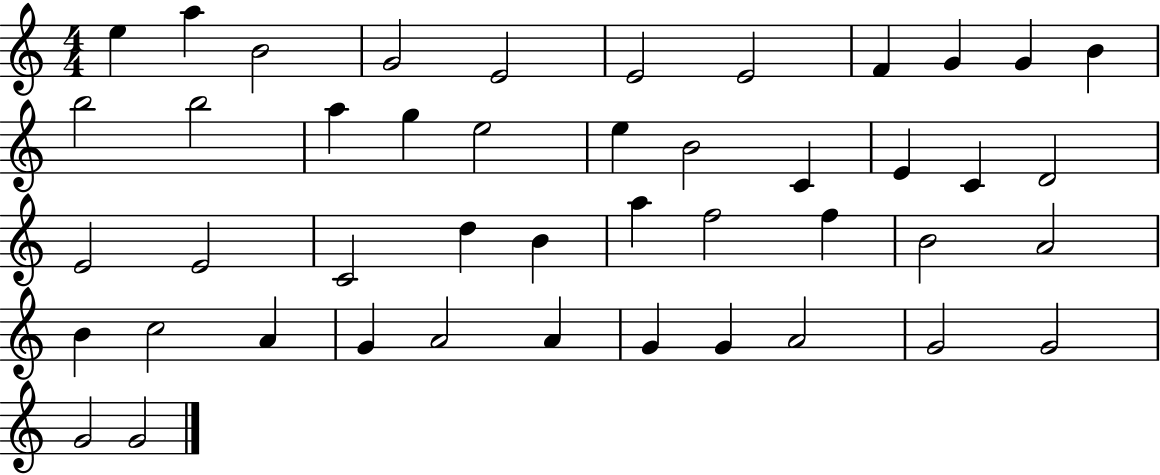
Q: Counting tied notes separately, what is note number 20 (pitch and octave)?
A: E4